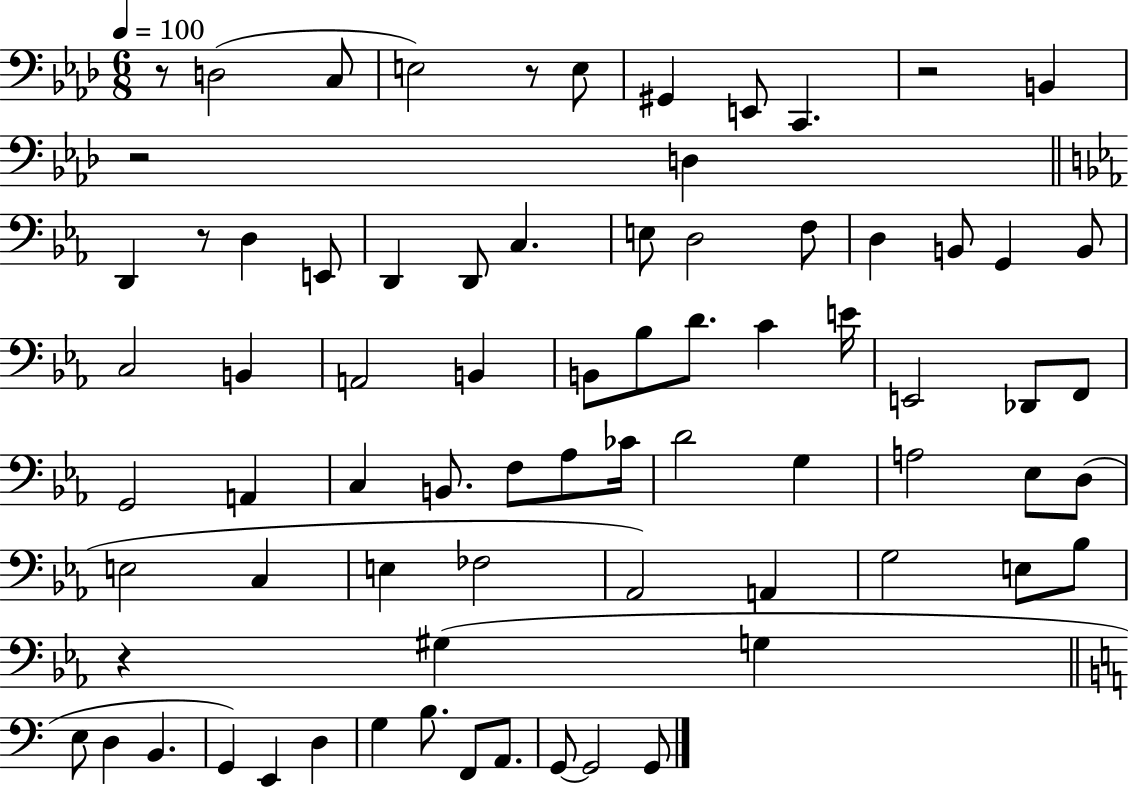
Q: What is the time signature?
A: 6/8